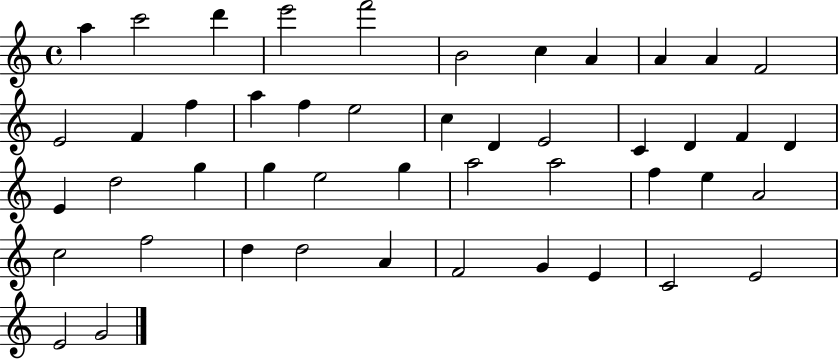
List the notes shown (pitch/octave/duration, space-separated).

A5/q C6/h D6/q E6/h F6/h B4/h C5/q A4/q A4/q A4/q F4/h E4/h F4/q F5/q A5/q F5/q E5/h C5/q D4/q E4/h C4/q D4/q F4/q D4/q E4/q D5/h G5/q G5/q E5/h G5/q A5/h A5/h F5/q E5/q A4/h C5/h F5/h D5/q D5/h A4/q F4/h G4/q E4/q C4/h E4/h E4/h G4/h